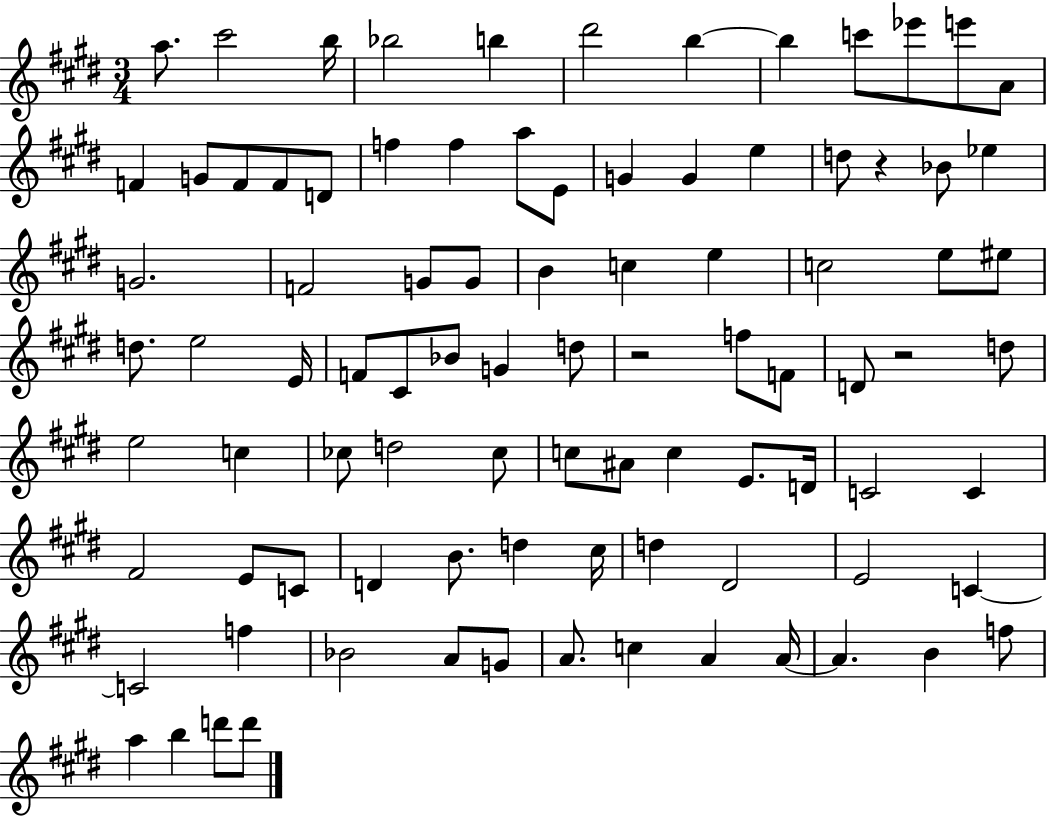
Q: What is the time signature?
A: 3/4